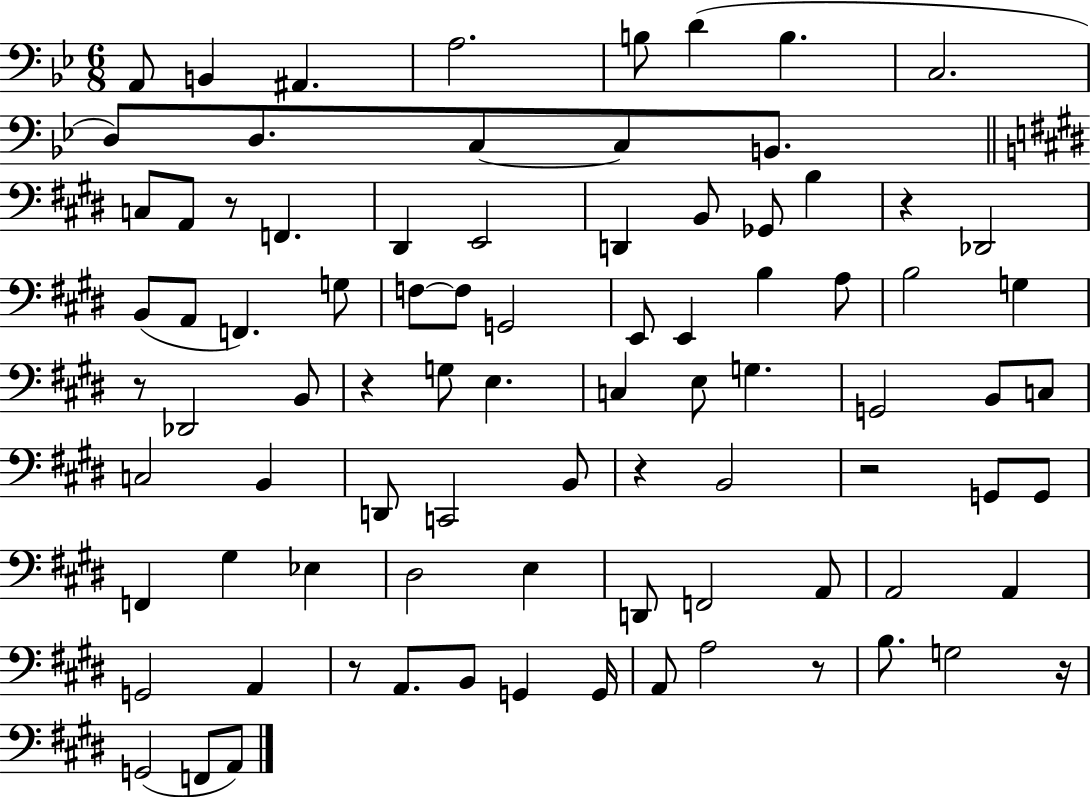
{
  \clef bass
  \numericTimeSignature
  \time 6/8
  \key bes \major
  a,8 b,4 ais,4. | a2. | b8 d'4( b4. | c2. | \break d8) d8. c8~ c8 b,8. | \bar "||" \break \key e \major c8 a,8 r8 f,4. | dis,4 e,2 | d,4 b,8 ges,8 b4 | r4 des,2 | \break b,8( a,8 f,4.) g8 | f8~ f8 g,2 | e,8 e,4 b4 a8 | b2 g4 | \break r8 des,2 b,8 | r4 g8 e4. | c4 e8 g4. | g,2 b,8 c8 | \break c2 b,4 | d,8 c,2 b,8 | r4 b,2 | r2 g,8 g,8 | \break f,4 gis4 ees4 | dis2 e4 | d,8 f,2 a,8 | a,2 a,4 | \break g,2 a,4 | r8 a,8. b,8 g,4 g,16 | a,8 a2 r8 | b8. g2 r16 | \break g,2( f,8 a,8) | \bar "|."
}